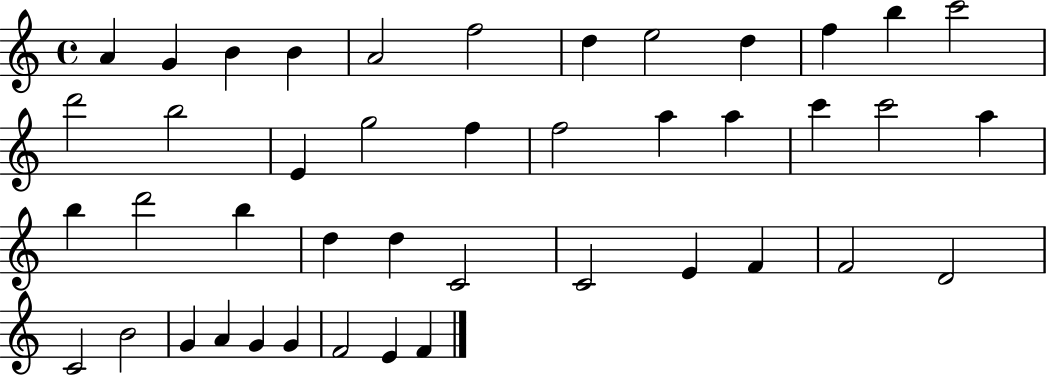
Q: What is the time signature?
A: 4/4